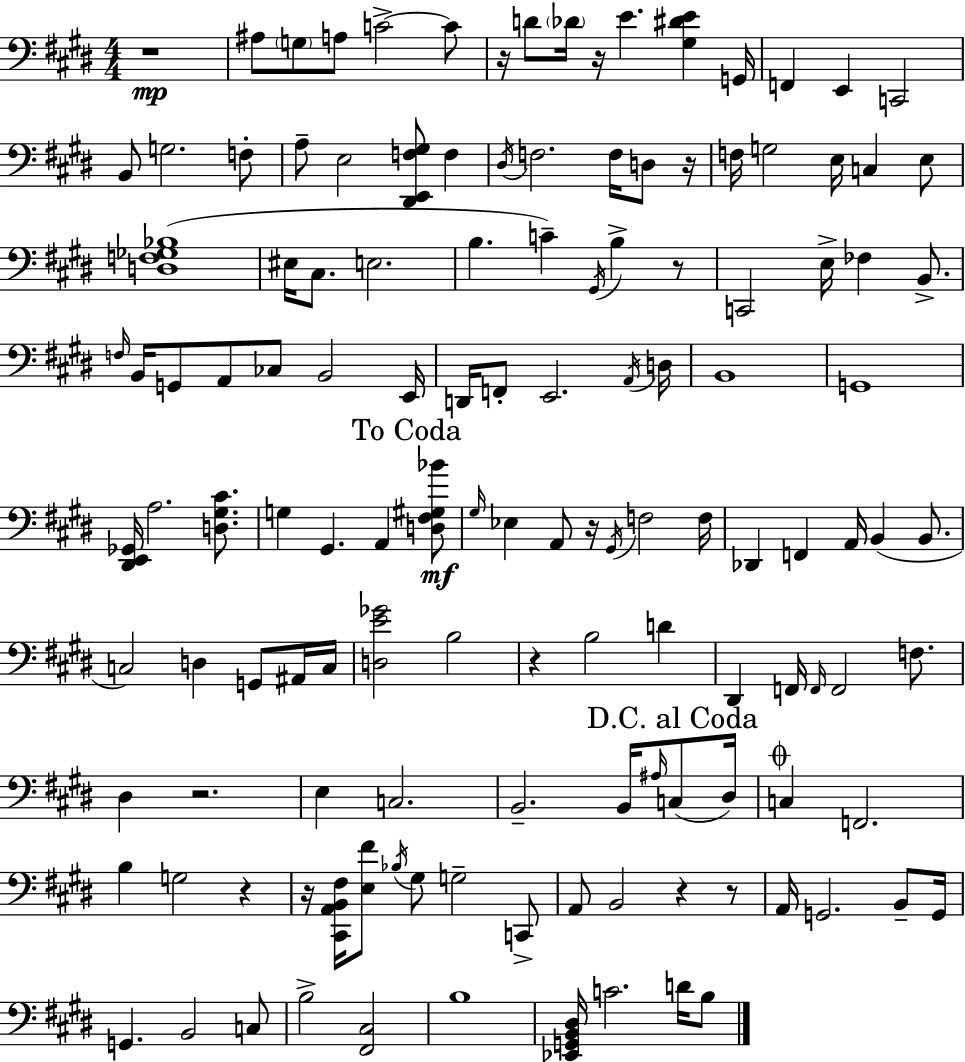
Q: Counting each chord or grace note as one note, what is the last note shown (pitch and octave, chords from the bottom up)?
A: B3